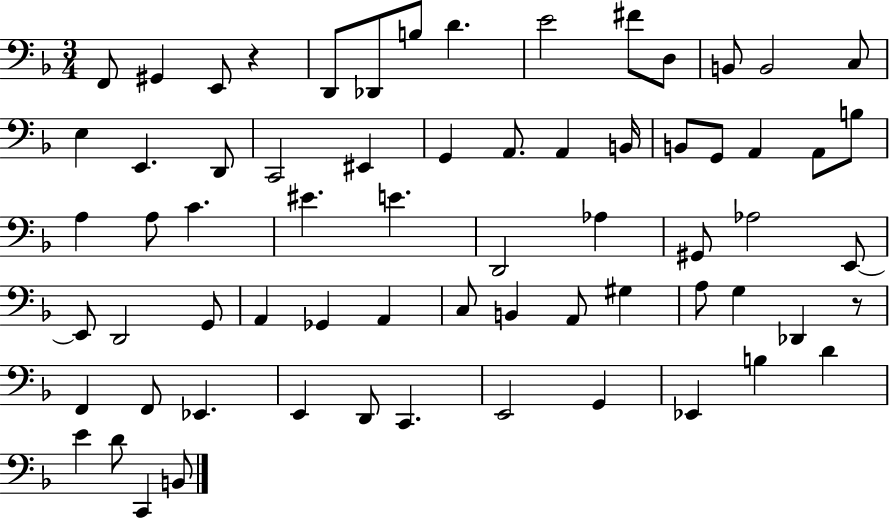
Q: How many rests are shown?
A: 2